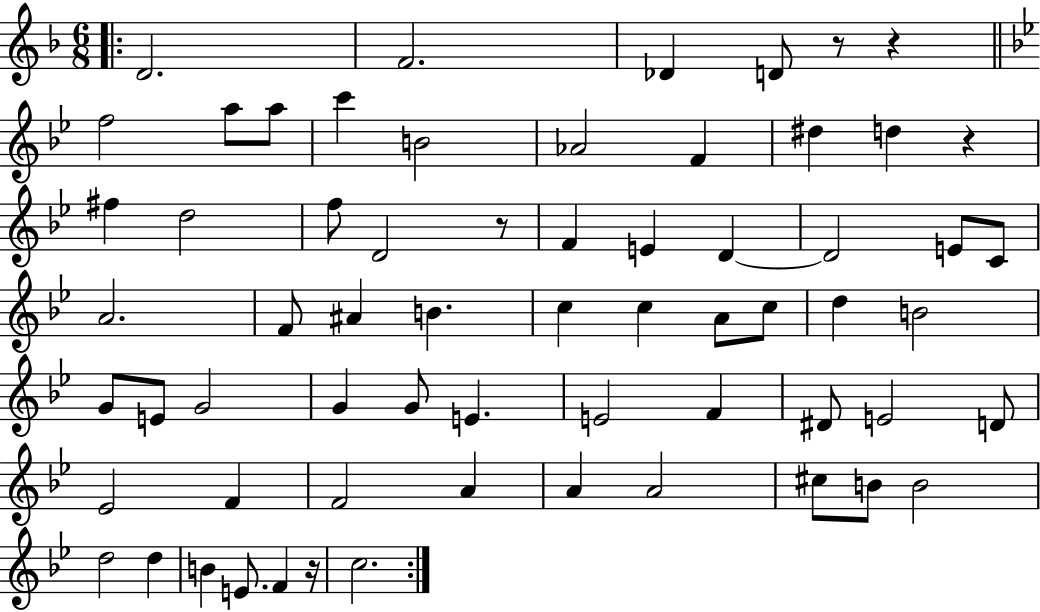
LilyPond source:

{
  \clef treble
  \numericTimeSignature
  \time 6/8
  \key f \major
  \repeat volta 2 { \bar ".|:" d'2. | f'2. | des'4 d'8 r8 r4 | \bar "||" \break \key g \minor f''2 a''8 a''8 | c'''4 b'2 | aes'2 f'4 | dis''4 d''4 r4 | \break fis''4 d''2 | f''8 d'2 r8 | f'4 e'4 d'4~ | d'2 e'8 c'8 | \break a'2. | f'8 ais'4 b'4. | c''4 c''4 a'8 c''8 | d''4 b'2 | \break g'8 e'8 g'2 | g'4 g'8 e'4. | e'2 f'4 | dis'8 e'2 d'8 | \break ees'2 f'4 | f'2 a'4 | a'4 a'2 | cis''8 b'8 b'2 | \break d''2 d''4 | b'4 e'8. f'4 r16 | c''2. | }
}